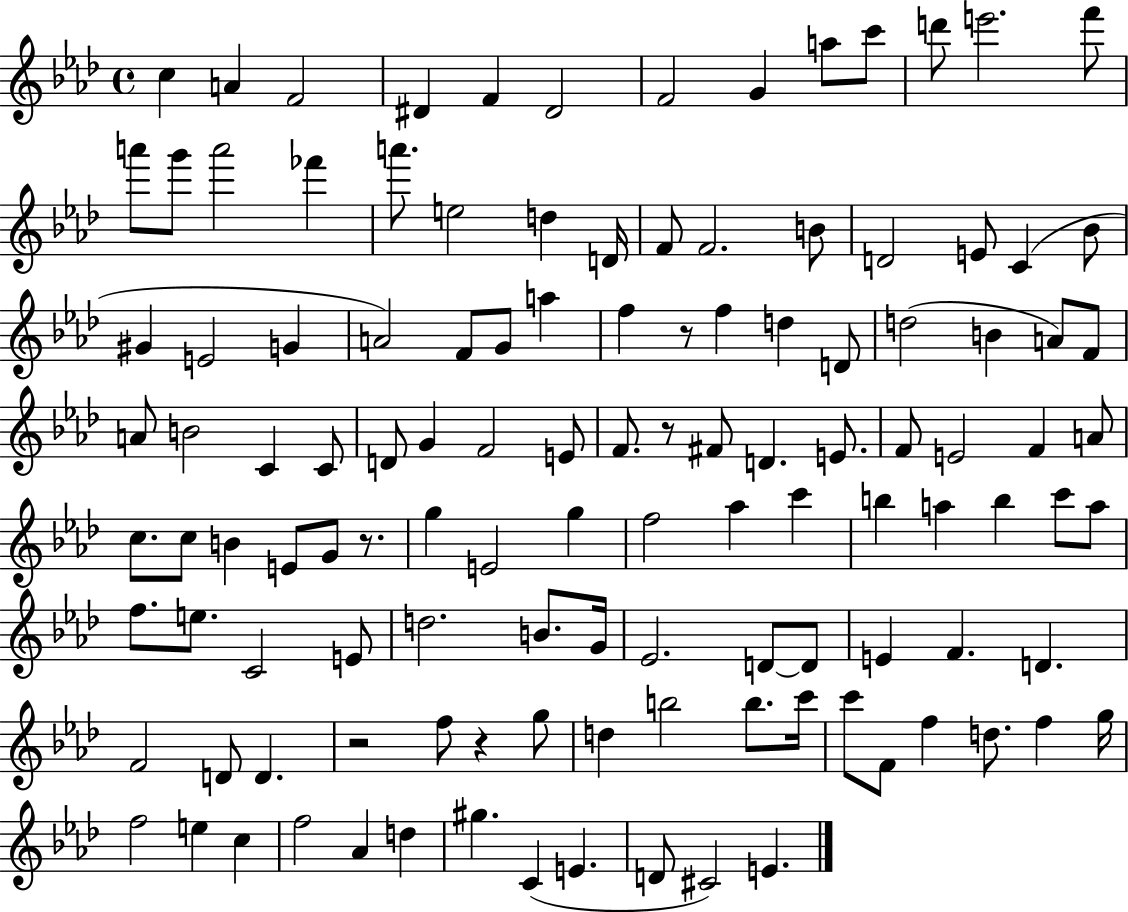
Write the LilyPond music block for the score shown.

{
  \clef treble
  \time 4/4
  \defaultTimeSignature
  \key aes \major
  c''4 a'4 f'2 | dis'4 f'4 dis'2 | f'2 g'4 a''8 c'''8 | d'''8 e'''2. f'''8 | \break a'''8 g'''8 a'''2 fes'''4 | a'''8. e''2 d''4 d'16 | f'8 f'2. b'8 | d'2 e'8 c'4( bes'8 | \break gis'4 e'2 g'4 | a'2) f'8 g'8 a''4 | f''4 r8 f''4 d''4 d'8 | d''2( b'4 a'8) f'8 | \break a'8 b'2 c'4 c'8 | d'8 g'4 f'2 e'8 | f'8. r8 fis'8 d'4. e'8. | f'8 e'2 f'4 a'8 | \break c''8. c''8 b'4 e'8 g'8 r8. | g''4 e'2 g''4 | f''2 aes''4 c'''4 | b''4 a''4 b''4 c'''8 a''8 | \break f''8. e''8. c'2 e'8 | d''2. b'8. g'16 | ees'2. d'8~ d'8 | e'4 f'4. d'4. | \break f'2 d'8 d'4. | r2 f''8 r4 g''8 | d''4 b''2 b''8. c'''16 | c'''8 f'8 f''4 d''8. f''4 g''16 | \break f''2 e''4 c''4 | f''2 aes'4 d''4 | gis''4. c'4( e'4. | d'8 cis'2) e'4. | \break \bar "|."
}